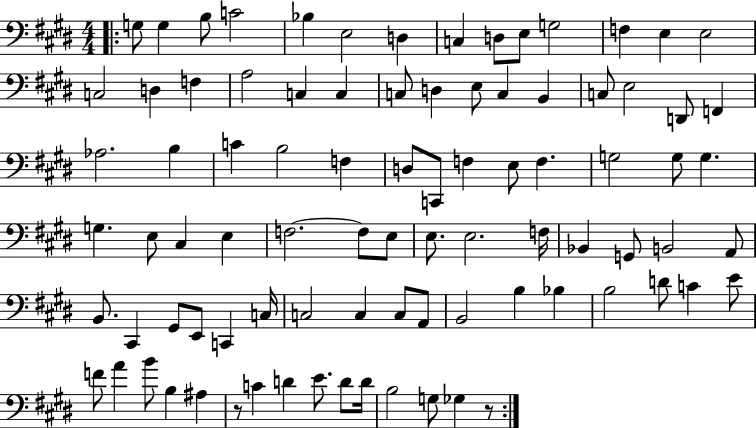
X:1
T:
M:4/4
L:1/8
K:E clef=bass
|: =G, =G,2 B, =C4 | _B,2 E,4 =D,2 | =C,2 =D, E, =G,4 | =F,2 E,2 E,4 |
=C,4 =D,2 =F,2 | A,4 =C,2 =C,2 | =C, =D,2 E, =C,2 B,,2 | =C, E,4 =D,, =F,,2 |
_A,6 B,2 | =C2 B,4 =F,2 | =D, =C,, =F,2 E, =F,3 | =G,4 =G, =G,3 |
=G,3 E, C,2 E,2 | =F,6- =F, E, | E,3/2 E,6 =F,/2 | _B,,2 =G,, =B,,4 A,, |
B,,3/2 C,,2 G,, E,, =C,,2 =C,/2 | =C,4 =C,2 =C, A,, | B,,4 B,2 _B,2 | B,4 =D =C2 E |
=F A2 B B,2 ^A,2 | z =C2 =D2 E3/2 =D =D/2 | B,4 =G, _G,2 z :|